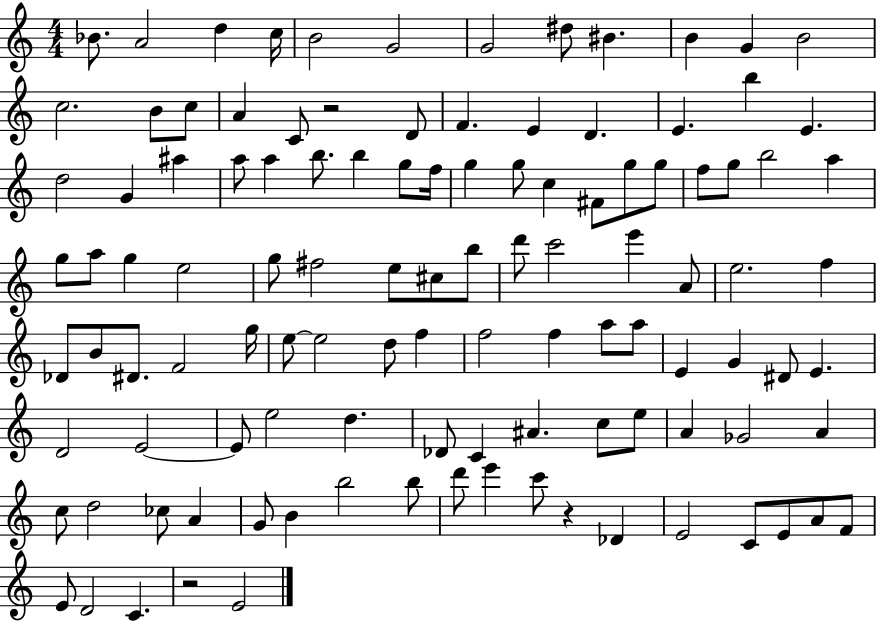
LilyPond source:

{
  \clef treble
  \numericTimeSignature
  \time 4/4
  \key c \major
  bes'8. a'2 d''4 c''16 | b'2 g'2 | g'2 dis''8 bis'4. | b'4 g'4 b'2 | \break c''2. b'8 c''8 | a'4 c'8 r2 d'8 | f'4. e'4 d'4. | e'4. b''4 e'4. | \break d''2 g'4 ais''4 | a''8 a''4 b''8. b''4 g''8 f''16 | g''4 g''8 c''4 fis'8 g''8 g''8 | f''8 g''8 b''2 a''4 | \break g''8 a''8 g''4 e''2 | g''8 fis''2 e''8 cis''8 b''8 | d'''8 c'''2 e'''4 a'8 | e''2. f''4 | \break des'8 b'8 dis'8. f'2 g''16 | e''8~ e''2 d''8 f''4 | f''2 f''4 a''8 a''8 | e'4 g'4 dis'8 e'4. | \break d'2 e'2~ | e'8 e''2 d''4. | des'8 c'4 ais'4. c''8 e''8 | a'4 ges'2 a'4 | \break c''8 d''2 ces''8 a'4 | g'8 b'4 b''2 b''8 | d'''8 e'''4 c'''8 r4 des'4 | e'2 c'8 e'8 a'8 f'8 | \break e'8 d'2 c'4. | r2 e'2 | \bar "|."
}